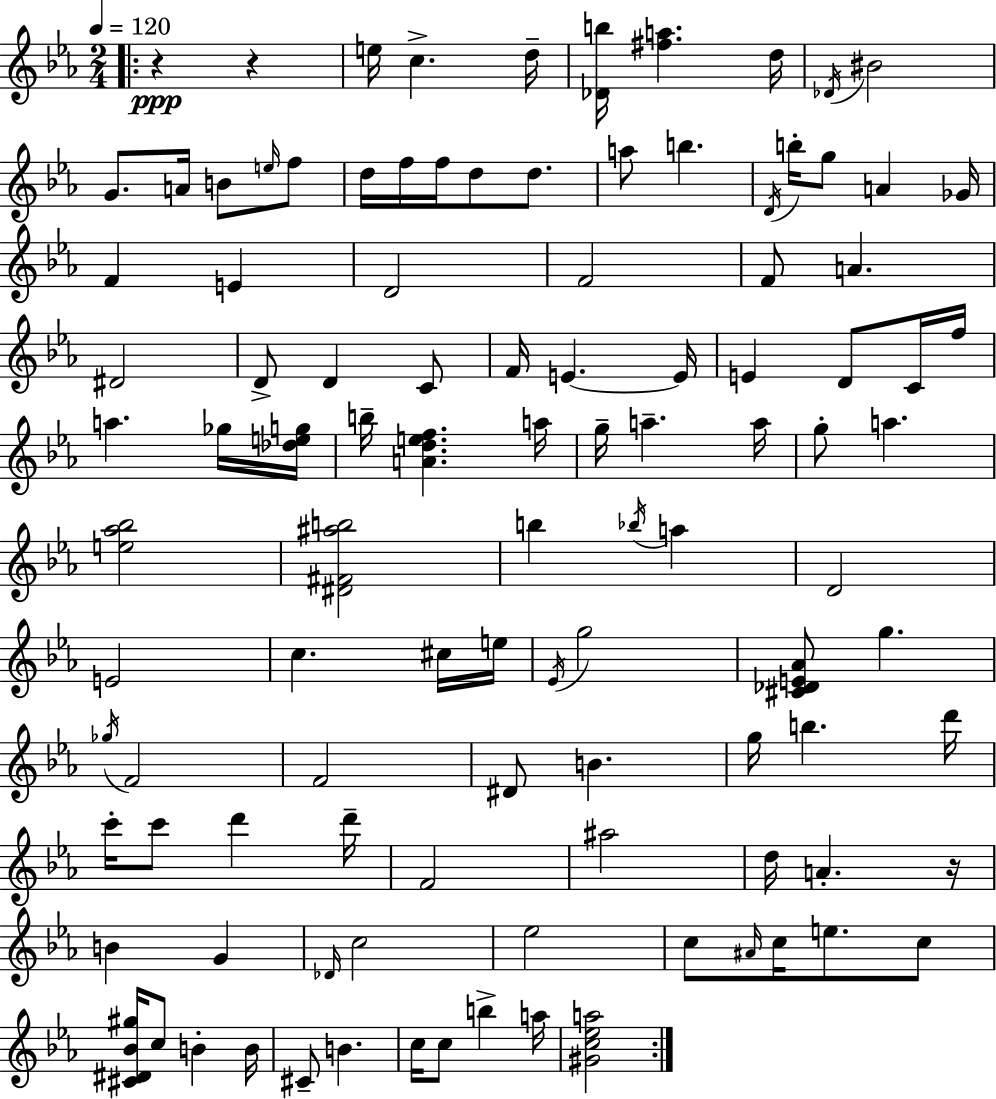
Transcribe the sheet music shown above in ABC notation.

X:1
T:
M:2/4
L:1/8
Q:1/4=120
K:Eb
|: !ppp!z2 z2 | =e/2 !accent!c3 !tenuto!d/2 | [_D=b]/2 [^f=a]3 =d/2 | {/_D/2} ^B4 |
G3/2 =A/2 =B {=e/2} f | d/2 f/2 f/2 d d3/2 | =a =b3 | {/D/2} .=b/2 g =A2 _G/2 |
F2 =E2 | D4 | F4 | F =A3 |
^D4 | !accent!D D2 C | F/2 =E3- =E/2 | =E2 D C/2 f/2 |
=a3 _g/2 [_d=e=g]/2 | !tenuto!=b/2 [=Ad=ef]3 =a/2 | !tenuto!g/2 !tenuto!=a3 =a/2 | .g =a3 |
[=eab]4 | [^D^F^a=b]4 | =b2 {/_b/2} =a2 | D4 |
=E4 | c3 ^c/2 =e/2 | {/E/2} g4 | [^C_D=EA] g3 |
{/_g/2} F4 | F4 | ^D =B3 | g/2 =b3 d'/2 |
.c'/2 c' d'2 !tenuto!d'/2 | F4 | ^a4 | d/2 .=A3 z/2 |
=B2 G2 | {_D/2} c4 | e4 | c {^A/2} c/2 =e3/2 c |
[^C^DB^g]/2 =c .=B2 =B/2 | !tenuto!^C =B3 | c/2 c !accent!=b2 =a/2 | [^Gce=a]4 :|